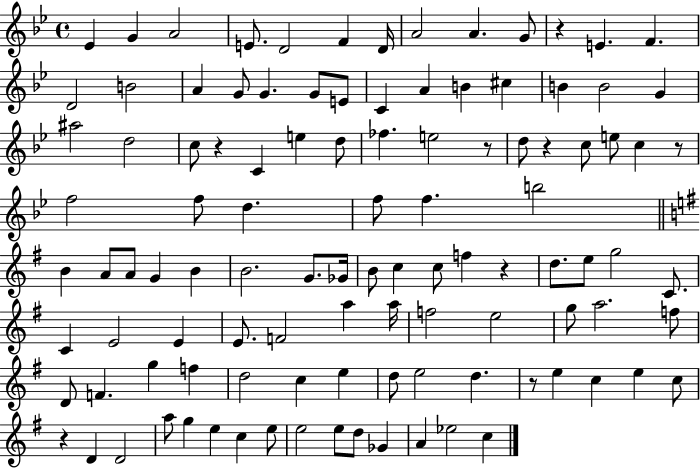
Eb4/q G4/q A4/h E4/e. D4/h F4/q D4/s A4/h A4/q. G4/e R/q E4/q. F4/q. D4/h B4/h A4/q G4/e G4/q. G4/e E4/e C4/q A4/q B4/q C#5/q B4/q B4/h G4/q A#5/h D5/h C5/e R/q C4/q E5/q D5/e Fb5/q. E5/h R/e D5/e R/q C5/e E5/e C5/q R/e F5/h F5/e D5/q. F5/e F5/q. B5/h B4/q A4/e A4/e G4/q B4/q B4/h. G4/e. Gb4/s B4/e C5/q C5/e F5/q R/q D5/e. E5/e G5/h C4/e. C4/q E4/h E4/q E4/e. F4/h A5/q A5/s F5/h E5/h G5/e A5/h. F5/e D4/e F4/q. G5/q F5/q D5/h C5/q E5/q D5/e E5/h D5/q. R/e E5/q C5/q E5/q C5/e R/q D4/q D4/h A5/e G5/q E5/q C5/q E5/e E5/h E5/e D5/e Gb4/q A4/q Eb5/h C5/q